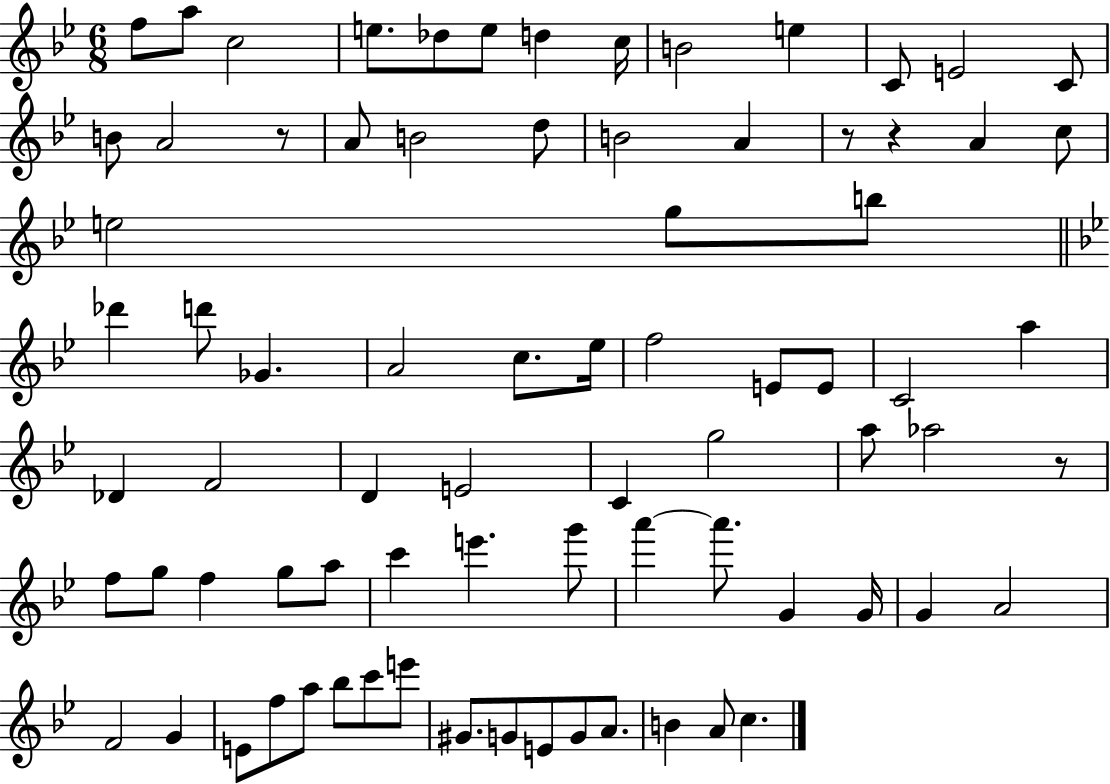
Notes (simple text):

F5/e A5/e C5/h E5/e. Db5/e E5/e D5/q C5/s B4/h E5/q C4/e E4/h C4/e B4/e A4/h R/e A4/e B4/h D5/e B4/h A4/q R/e R/q A4/q C5/e E5/h G5/e B5/e Db6/q D6/e Gb4/q. A4/h C5/e. Eb5/s F5/h E4/e E4/e C4/h A5/q Db4/q F4/h D4/q E4/h C4/q G5/h A5/e Ab5/h R/e F5/e G5/e F5/q G5/e A5/e C6/q E6/q. G6/e A6/q A6/e. G4/q G4/s G4/q A4/h F4/h G4/q E4/e F5/e A5/e Bb5/e C6/e E6/e G#4/e. G4/e E4/e G4/e A4/e. B4/q A4/e C5/q.